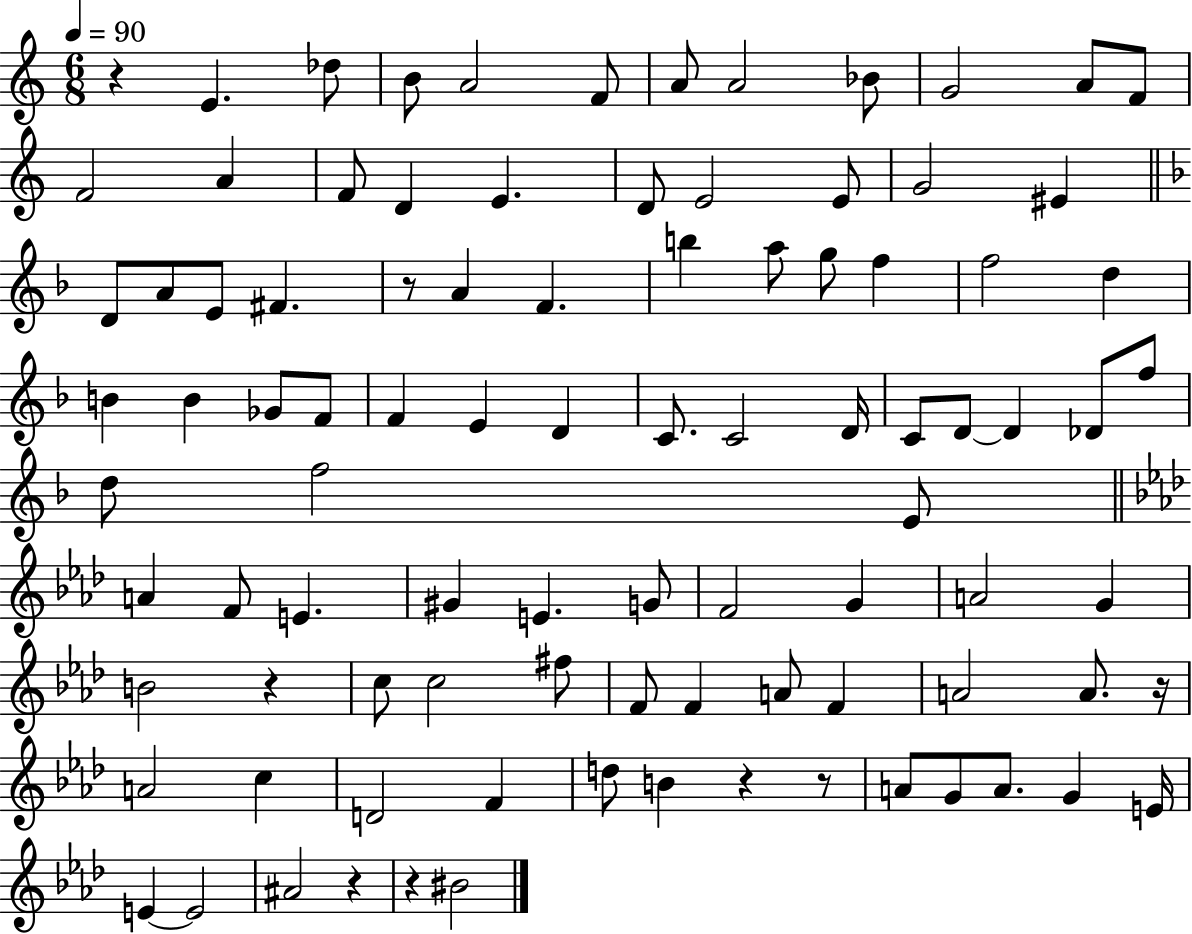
R/q E4/q. Db5/e B4/e A4/h F4/e A4/e A4/h Bb4/e G4/h A4/e F4/e F4/h A4/q F4/e D4/q E4/q. D4/e E4/h E4/e G4/h E#4/q D4/e A4/e E4/e F#4/q. R/e A4/q F4/q. B5/q A5/e G5/e F5/q F5/h D5/q B4/q B4/q Gb4/e F4/e F4/q E4/q D4/q C4/e. C4/h D4/s C4/e D4/e D4/q Db4/e F5/e D5/e F5/h E4/e A4/q F4/e E4/q. G#4/q E4/q. G4/e F4/h G4/q A4/h G4/q B4/h R/q C5/e C5/h F#5/e F4/e F4/q A4/e F4/q A4/h A4/e. R/s A4/h C5/q D4/h F4/q D5/e B4/q R/q R/e A4/e G4/e A4/e. G4/q E4/s E4/q E4/h A#4/h R/q R/q B#4/h